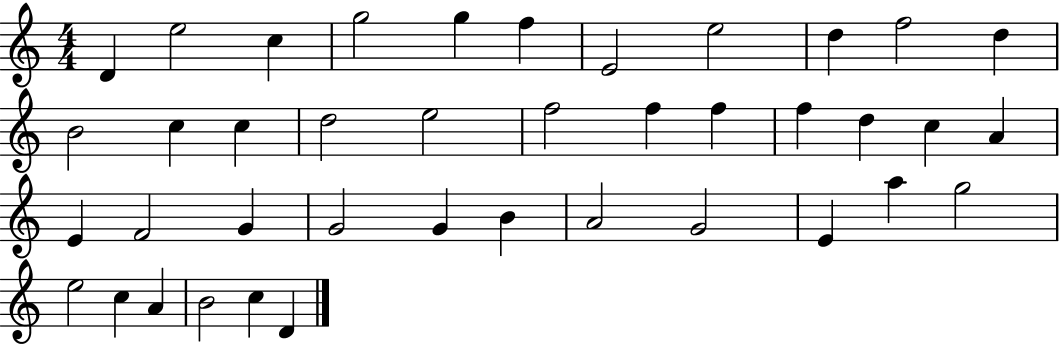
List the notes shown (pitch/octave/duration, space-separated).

D4/q E5/h C5/q G5/h G5/q F5/q E4/h E5/h D5/q F5/h D5/q B4/h C5/q C5/q D5/h E5/h F5/h F5/q F5/q F5/q D5/q C5/q A4/q E4/q F4/h G4/q G4/h G4/q B4/q A4/h G4/h E4/q A5/q G5/h E5/h C5/q A4/q B4/h C5/q D4/q